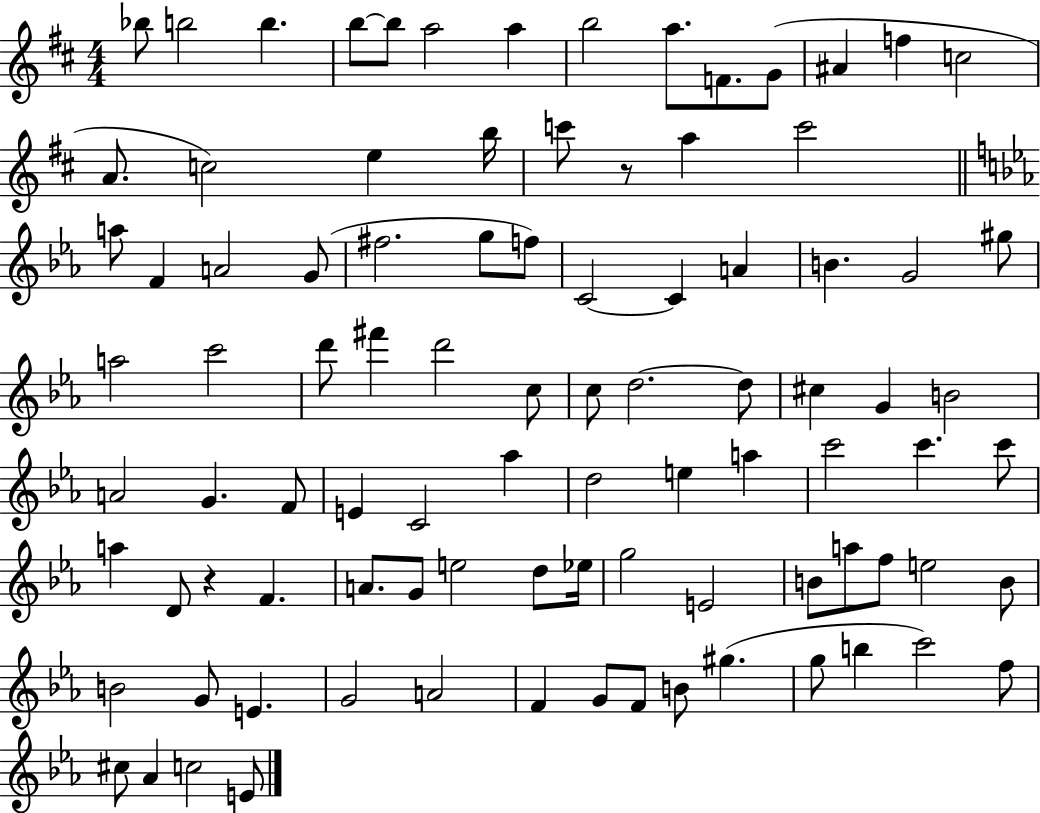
{
  \clef treble
  \numericTimeSignature
  \time 4/4
  \key d \major
  bes''8 b''2 b''4. | b''8~ b''8 a''2 a''4 | b''2 a''8. f'8. g'8( | ais'4 f''4 c''2 | \break a'8. c''2) e''4 b''16 | c'''8 r8 a''4 c'''2 | \bar "||" \break \key c \minor a''8 f'4 a'2 g'8( | fis''2. g''8 f''8) | c'2~ c'4 a'4 | b'4. g'2 gis''8 | \break a''2 c'''2 | d'''8 fis'''4 d'''2 c''8 | c''8 d''2.~ d''8 | cis''4 g'4 b'2 | \break a'2 g'4. f'8 | e'4 c'2 aes''4 | d''2 e''4 a''4 | c'''2 c'''4. c'''8 | \break a''4 d'8 r4 f'4. | a'8. g'8 e''2 d''8 ees''16 | g''2 e'2 | b'8 a''8 f''8 e''2 b'8 | \break b'2 g'8 e'4. | g'2 a'2 | f'4 g'8 f'8 b'8 gis''4.( | g''8 b''4 c'''2) f''8 | \break cis''8 aes'4 c''2 e'8 | \bar "|."
}